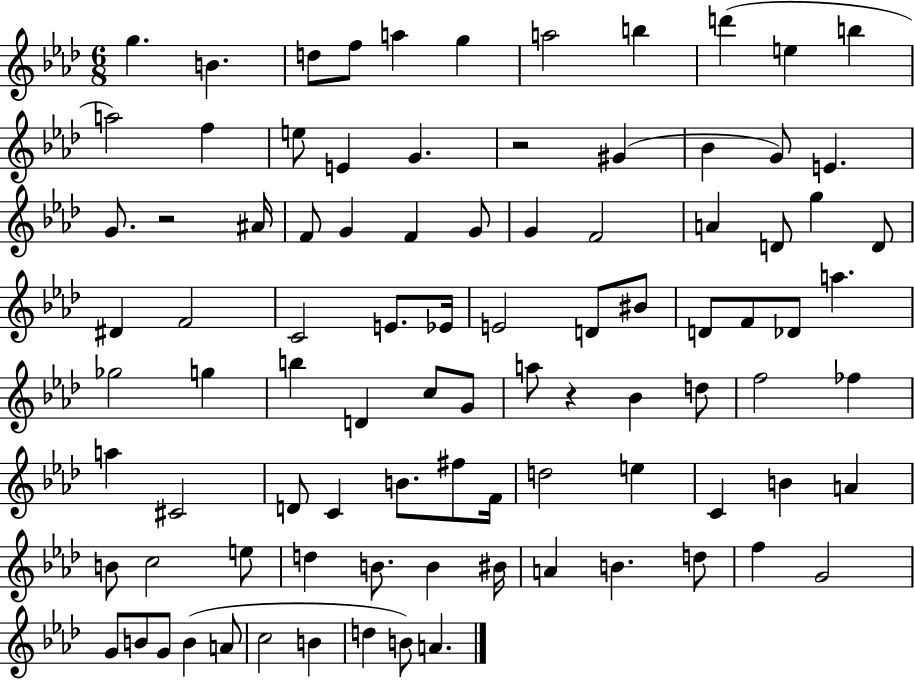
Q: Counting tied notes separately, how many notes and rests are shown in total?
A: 92